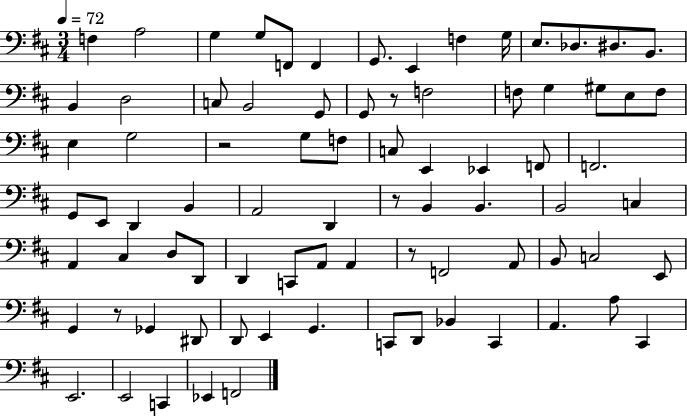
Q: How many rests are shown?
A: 5